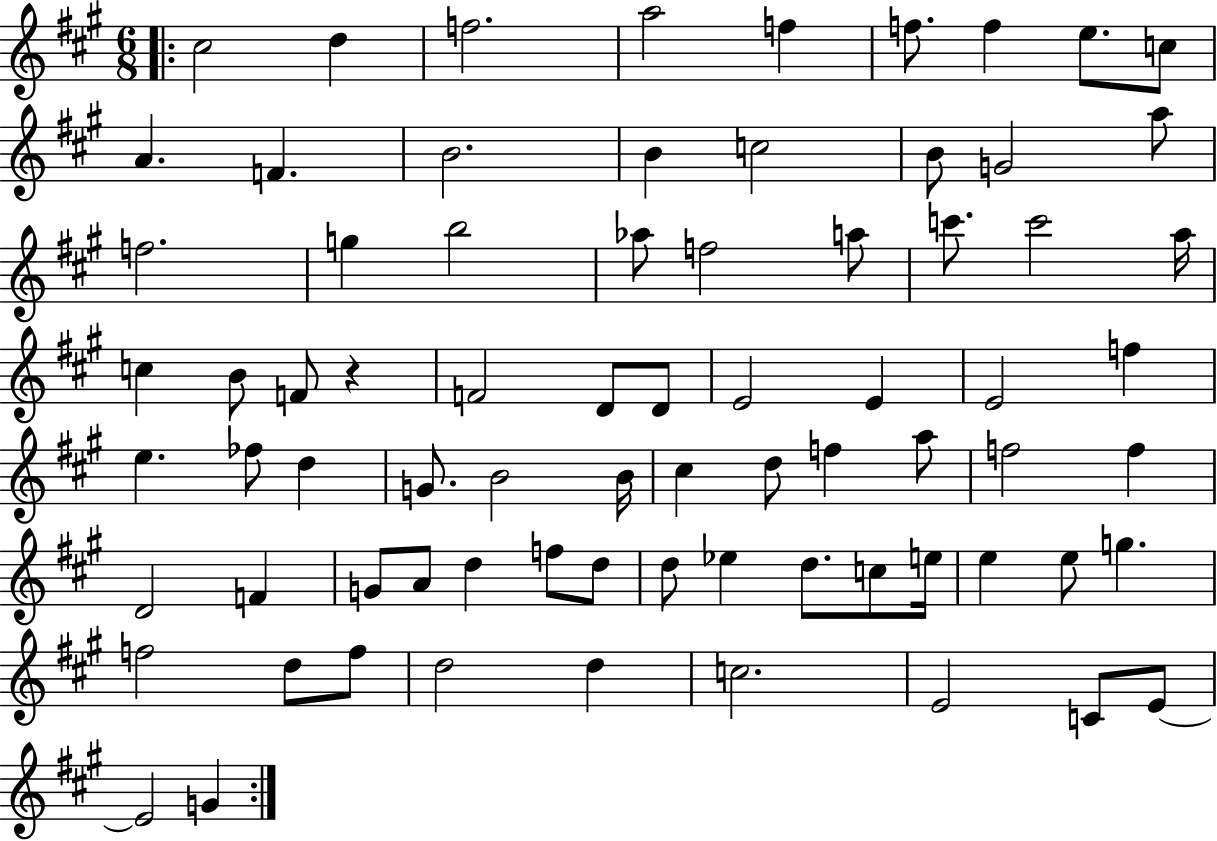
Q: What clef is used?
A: treble